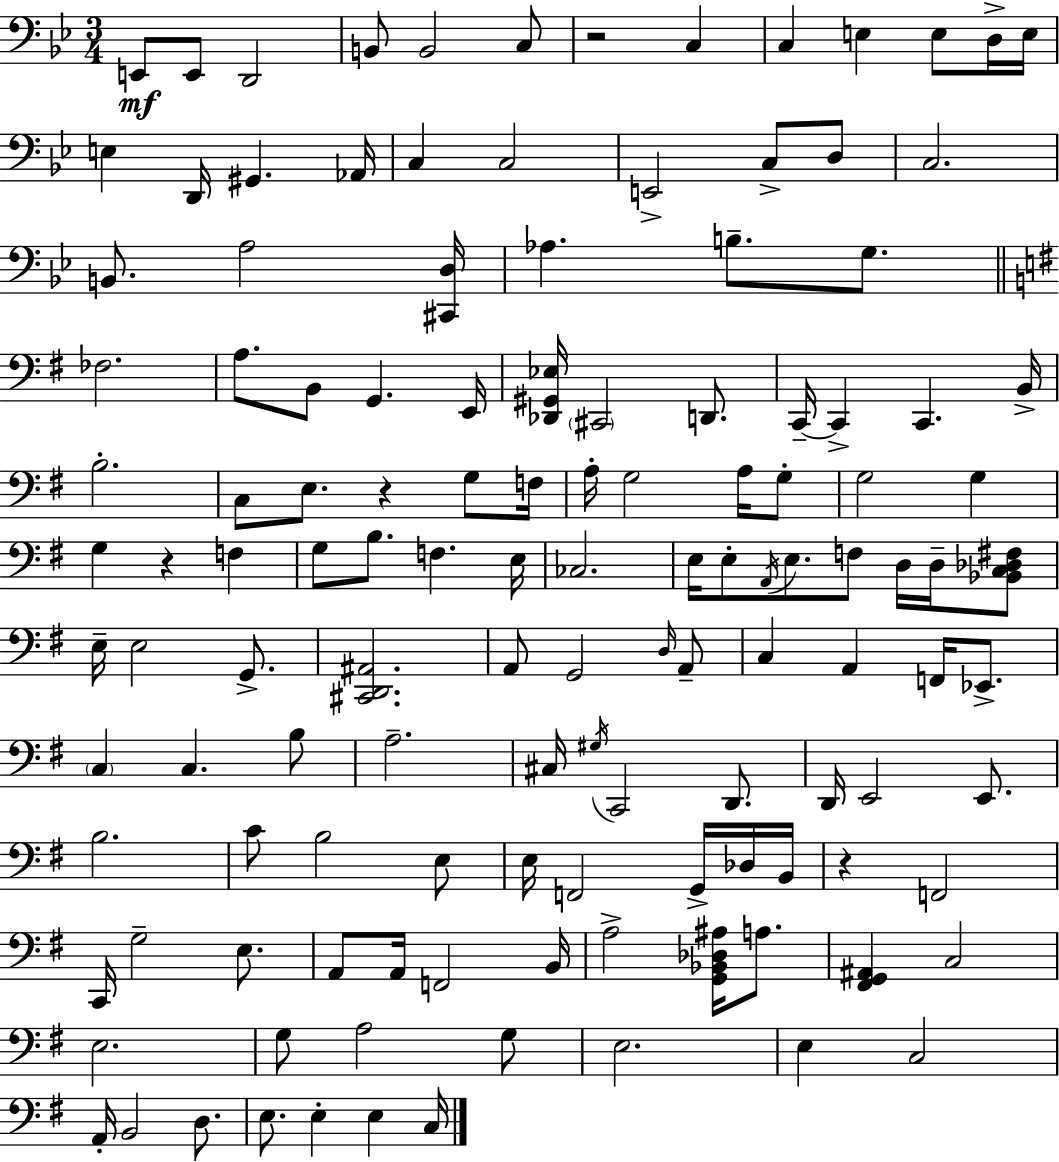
X:1
T:
M:3/4
L:1/8
K:Bb clef=bass
!mf!=E,, =E,, D,,4 | =B,, =B,,4 C, | z4 C,2 | C,2 =E,2 =E, !accent!D,/2 =E,/2 |
=E,2 D,,/2 ^G,,3 _A,,/2 | C,2 C,4 | !accent!=E,,4 !accent!C, D, | C,6 |
=B,,3/2 A,4 [^C,,D,]/2 | _A,3 !tenuto!=B,3/2 G,3/2 ||
K:G clef=bass
_F,6 | A,3/2 B,, G,,3 E,,/2 | [_D,,^G,,_E,]/2 ^C,,4 =D,,3/2 | !tenuto!C,,/2- !accent!C,,2 C,,3 !accent!B,,/2 |
.B,6 | C, E,3/2 z2 G, =F,/2 | .A,/2 G,4 A,/2 .G, | G,4 G,2 |
G,2 z2 =F,2 | G, B,3/2 =F,3 E,/2 | _C,6 | E,/2 .E, {/A,,/2} E,3/2 =F, D,/2 !tenuto!D,/2 [_B,,C,_D,^F,] |
!tenuto!E,/2 E,4 !accent!G,,3/2 | [^C,,D,,^A,,]6 | A,, G,,4 {D,/2} !tenuto!A,, | C,2 A,,2 =F,,/2 !accent!_E,,3/2 |
C,2 C,3 B, | !tenuto!A,6 | ^C,/2 {/^G,/2} =C,,4 D,,3/2 | D,,/2 E,,4 E,,3/2 |
B,6 | C B,4 E, | E,/2 =F,,4 !accent!G,,/2 _D,/2 B,,/2 | z2 =F,,4 |
C,,/2 !tenuto!G,4 E,3/2 | A,, A,,/2 =F,,4 B,,/2 | !accent!A,4 [G,,_B,,_D,^A,]/2 =A,3/2 | [F,,G,,^A,,]2 C,4 |
E,6 | G, A,4 G, | E,6 | E,2 C,4 |
.A,,/2 B,,4 D,3/2 | E,3/2 .E,2 E,2 C,/2 |]